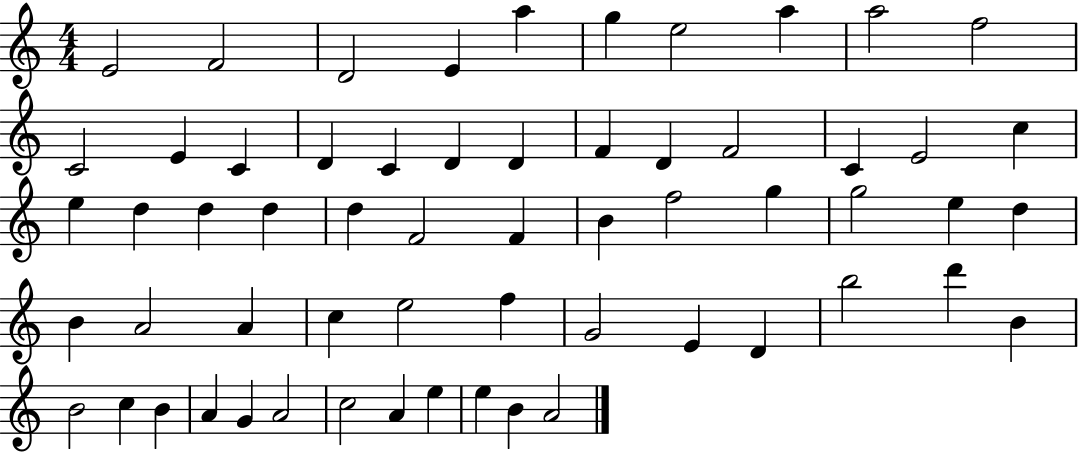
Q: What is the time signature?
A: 4/4